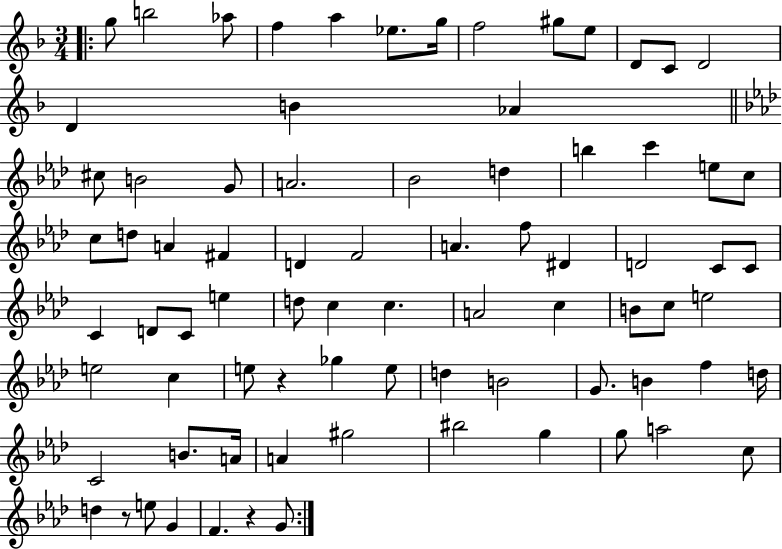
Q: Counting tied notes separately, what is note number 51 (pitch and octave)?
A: E5